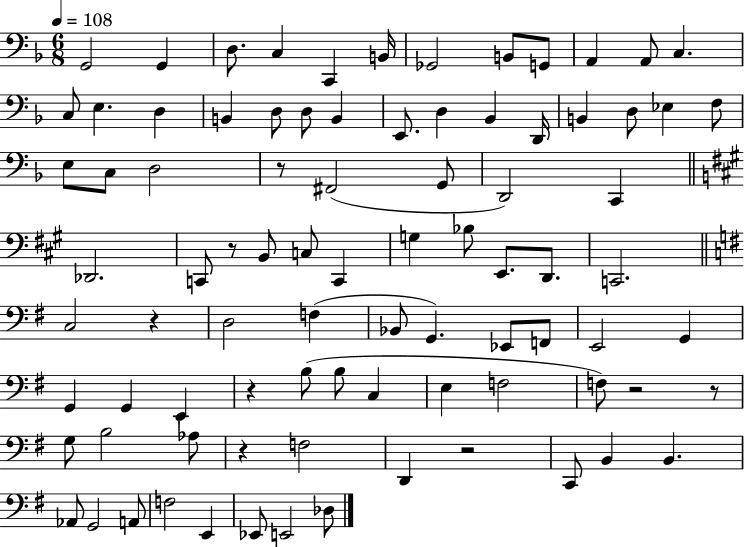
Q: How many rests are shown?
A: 8